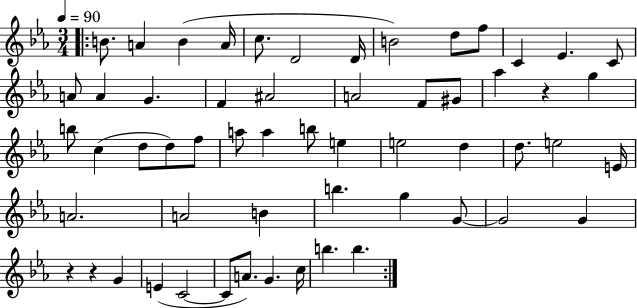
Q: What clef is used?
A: treble